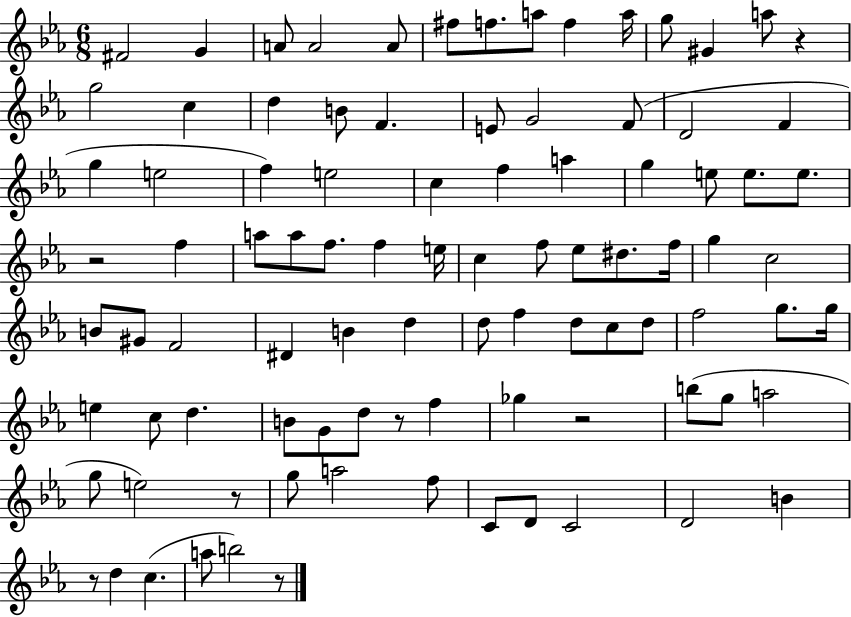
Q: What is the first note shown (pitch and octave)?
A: F#4